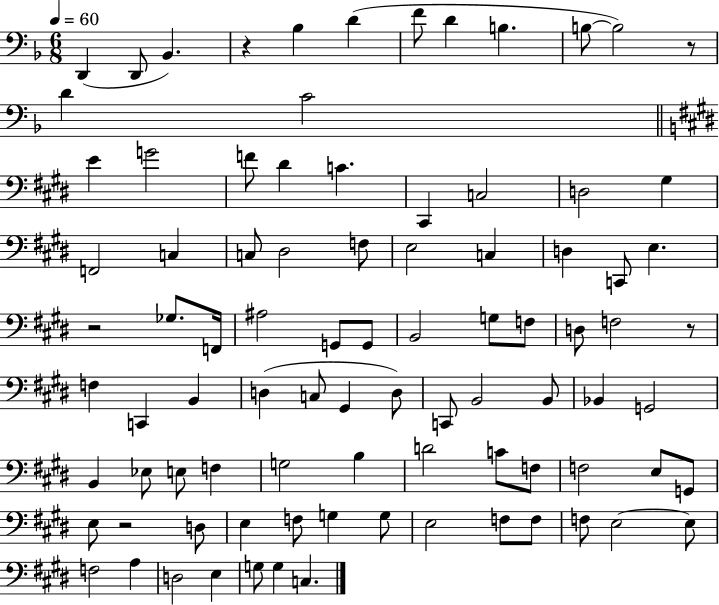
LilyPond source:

{
  \clef bass
  \numericTimeSignature
  \time 6/8
  \key f \major
  \tempo 4 = 60
  d,4( d,8 bes,4.) | r4 bes4 d'4( | f'8 d'4 b4. | b8~ b2) r8 | \break d'4 c'2 | \bar "||" \break \key e \major e'4 g'2 | f'8 dis'4 c'4. | cis,4 c2 | d2 gis4 | \break f,2 c4 | c8 dis2 f8 | e2 c4 | d4 c,8 e4. | \break r2 ges8. f,16 | ais2 g,8 g,8 | b,2 g8 f8 | d8 f2 r8 | \break f4 c,4 b,4 | d4( c8 gis,4 d8) | c,8 b,2 b,8 | bes,4 g,2 | \break b,4 ees8 e8 f4 | g2 b4 | d'2 c'8 f8 | f2 e8 g,8 | \break e8 r2 d8 | e4 f8 g4 g8 | e2 f8 f8 | f8 e2~ e8 | \break f2 a4 | d2 e4 | g8 g4 c4. | \bar "|."
}